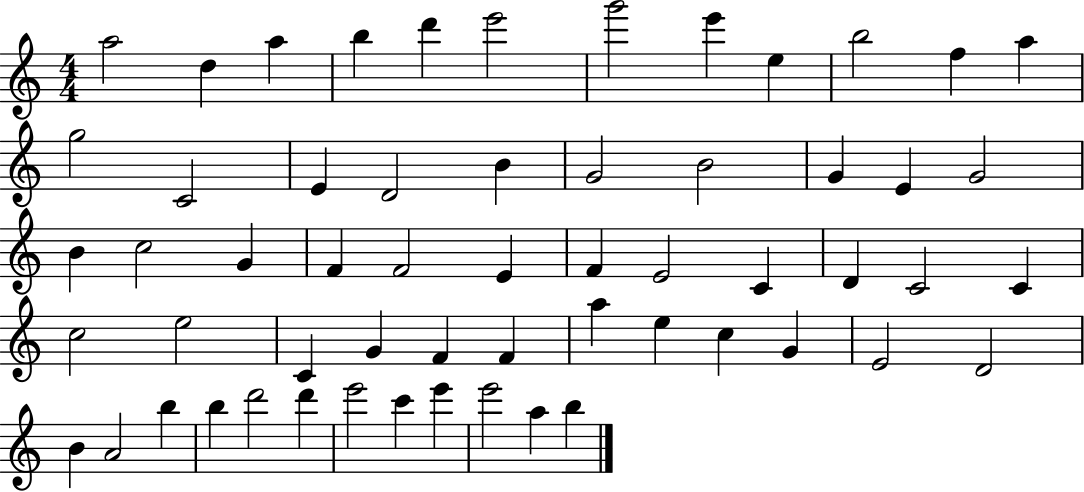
A5/h D5/q A5/q B5/q D6/q E6/h G6/h E6/q E5/q B5/h F5/q A5/q G5/h C4/h E4/q D4/h B4/q G4/h B4/h G4/q E4/q G4/h B4/q C5/h G4/q F4/q F4/h E4/q F4/q E4/h C4/q D4/q C4/h C4/q C5/h E5/h C4/q G4/q F4/q F4/q A5/q E5/q C5/q G4/q E4/h D4/h B4/q A4/h B5/q B5/q D6/h D6/q E6/h C6/q E6/q E6/h A5/q B5/q